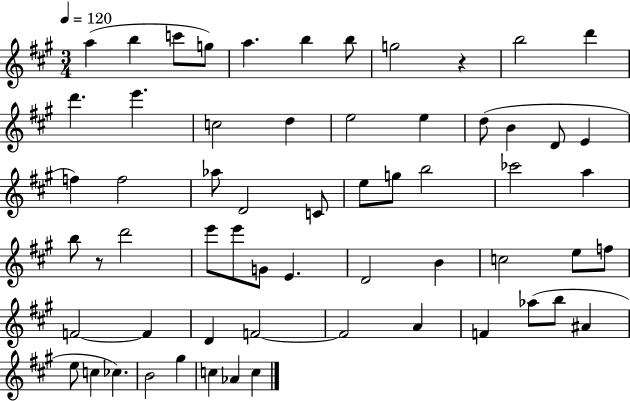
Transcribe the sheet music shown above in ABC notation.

X:1
T:
M:3/4
L:1/8
Q:1/4=120
K:A
(a2 b2 =c' =g) | a3 b2 b | =g4 z2 | b4 d'2 |
d'3 e'3 | =c4 d2 | e4 e2 | (d B2 D E2 |
=f2) =f4 | _a D4 =C | e =g b4 | _c'4 a2 |
b z d'4 | e' e' =G E3 | D4 B2 | =c4 e =f |
=F4- =F2 | D2 =F4- | =F4 A2 | =F2 (_a b ^A2 |
e =c2 _c3) | B4 g2 | =c2 _A2 =c2 |]